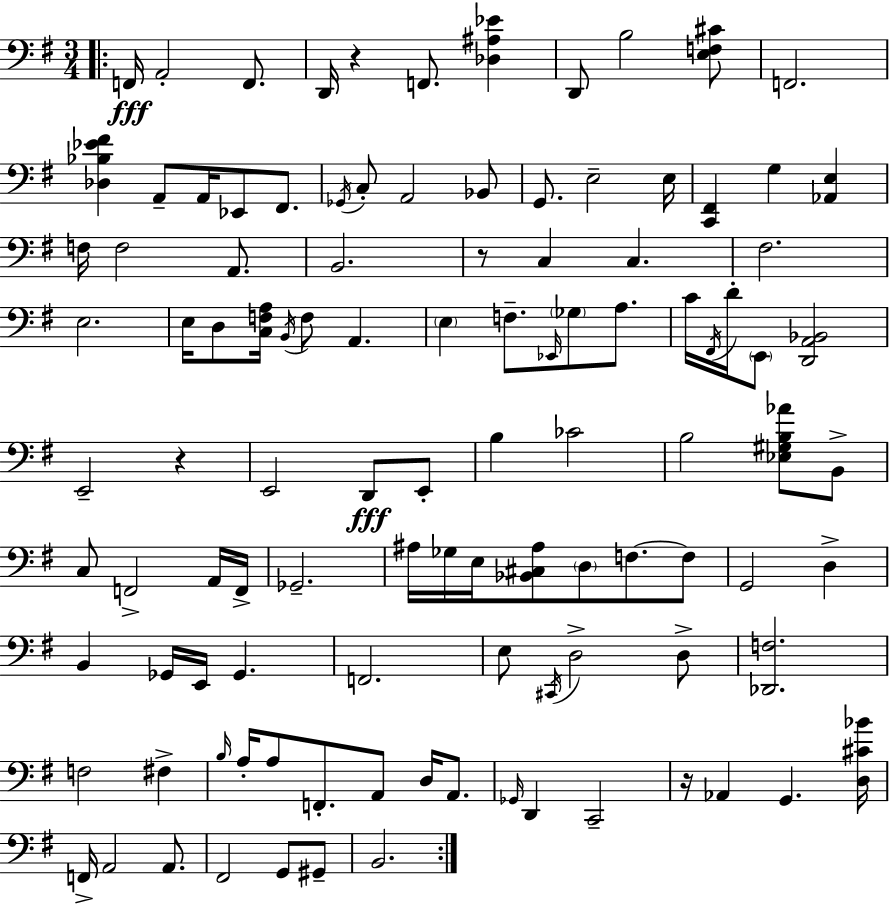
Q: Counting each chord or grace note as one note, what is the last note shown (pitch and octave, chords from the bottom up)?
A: B2